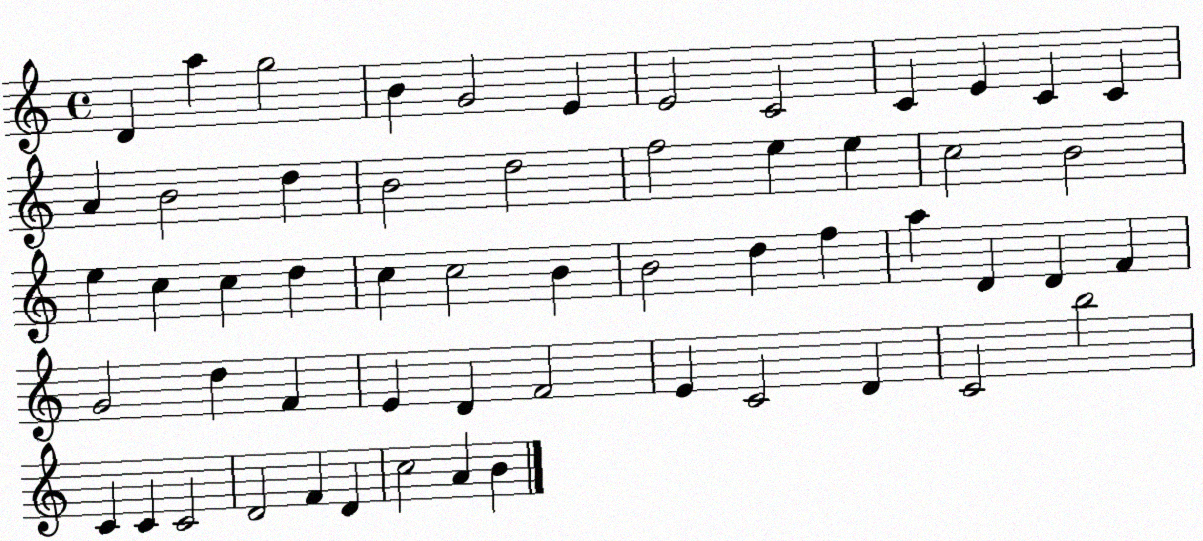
X:1
T:
M:C
L:1/8
K:C
D2 a2 g4 | B2 G4 E2 | E4 C4 | C2 E2 C2 C2 |
A2 B4 d2 | B4 d4 | f4 e2 e2 | c4 B4 |
e2 c2 c2 d2 | c2 c4 B2 | B4 d2 f2 | a2 D2 D2 F2 |
G4 d2 F2 | E2 D2 F4 | E2 C4 D2 | C4 b4 |
C2 C2 C4 | D4 F2 D2 | c4 A2 B2 |]